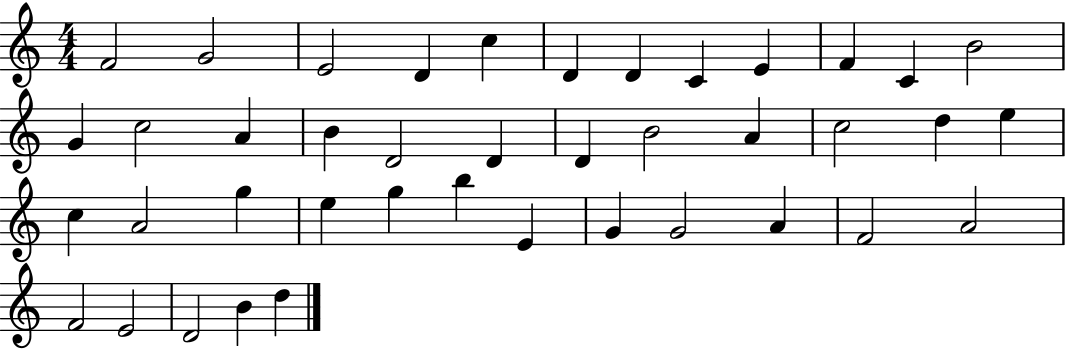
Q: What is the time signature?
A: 4/4